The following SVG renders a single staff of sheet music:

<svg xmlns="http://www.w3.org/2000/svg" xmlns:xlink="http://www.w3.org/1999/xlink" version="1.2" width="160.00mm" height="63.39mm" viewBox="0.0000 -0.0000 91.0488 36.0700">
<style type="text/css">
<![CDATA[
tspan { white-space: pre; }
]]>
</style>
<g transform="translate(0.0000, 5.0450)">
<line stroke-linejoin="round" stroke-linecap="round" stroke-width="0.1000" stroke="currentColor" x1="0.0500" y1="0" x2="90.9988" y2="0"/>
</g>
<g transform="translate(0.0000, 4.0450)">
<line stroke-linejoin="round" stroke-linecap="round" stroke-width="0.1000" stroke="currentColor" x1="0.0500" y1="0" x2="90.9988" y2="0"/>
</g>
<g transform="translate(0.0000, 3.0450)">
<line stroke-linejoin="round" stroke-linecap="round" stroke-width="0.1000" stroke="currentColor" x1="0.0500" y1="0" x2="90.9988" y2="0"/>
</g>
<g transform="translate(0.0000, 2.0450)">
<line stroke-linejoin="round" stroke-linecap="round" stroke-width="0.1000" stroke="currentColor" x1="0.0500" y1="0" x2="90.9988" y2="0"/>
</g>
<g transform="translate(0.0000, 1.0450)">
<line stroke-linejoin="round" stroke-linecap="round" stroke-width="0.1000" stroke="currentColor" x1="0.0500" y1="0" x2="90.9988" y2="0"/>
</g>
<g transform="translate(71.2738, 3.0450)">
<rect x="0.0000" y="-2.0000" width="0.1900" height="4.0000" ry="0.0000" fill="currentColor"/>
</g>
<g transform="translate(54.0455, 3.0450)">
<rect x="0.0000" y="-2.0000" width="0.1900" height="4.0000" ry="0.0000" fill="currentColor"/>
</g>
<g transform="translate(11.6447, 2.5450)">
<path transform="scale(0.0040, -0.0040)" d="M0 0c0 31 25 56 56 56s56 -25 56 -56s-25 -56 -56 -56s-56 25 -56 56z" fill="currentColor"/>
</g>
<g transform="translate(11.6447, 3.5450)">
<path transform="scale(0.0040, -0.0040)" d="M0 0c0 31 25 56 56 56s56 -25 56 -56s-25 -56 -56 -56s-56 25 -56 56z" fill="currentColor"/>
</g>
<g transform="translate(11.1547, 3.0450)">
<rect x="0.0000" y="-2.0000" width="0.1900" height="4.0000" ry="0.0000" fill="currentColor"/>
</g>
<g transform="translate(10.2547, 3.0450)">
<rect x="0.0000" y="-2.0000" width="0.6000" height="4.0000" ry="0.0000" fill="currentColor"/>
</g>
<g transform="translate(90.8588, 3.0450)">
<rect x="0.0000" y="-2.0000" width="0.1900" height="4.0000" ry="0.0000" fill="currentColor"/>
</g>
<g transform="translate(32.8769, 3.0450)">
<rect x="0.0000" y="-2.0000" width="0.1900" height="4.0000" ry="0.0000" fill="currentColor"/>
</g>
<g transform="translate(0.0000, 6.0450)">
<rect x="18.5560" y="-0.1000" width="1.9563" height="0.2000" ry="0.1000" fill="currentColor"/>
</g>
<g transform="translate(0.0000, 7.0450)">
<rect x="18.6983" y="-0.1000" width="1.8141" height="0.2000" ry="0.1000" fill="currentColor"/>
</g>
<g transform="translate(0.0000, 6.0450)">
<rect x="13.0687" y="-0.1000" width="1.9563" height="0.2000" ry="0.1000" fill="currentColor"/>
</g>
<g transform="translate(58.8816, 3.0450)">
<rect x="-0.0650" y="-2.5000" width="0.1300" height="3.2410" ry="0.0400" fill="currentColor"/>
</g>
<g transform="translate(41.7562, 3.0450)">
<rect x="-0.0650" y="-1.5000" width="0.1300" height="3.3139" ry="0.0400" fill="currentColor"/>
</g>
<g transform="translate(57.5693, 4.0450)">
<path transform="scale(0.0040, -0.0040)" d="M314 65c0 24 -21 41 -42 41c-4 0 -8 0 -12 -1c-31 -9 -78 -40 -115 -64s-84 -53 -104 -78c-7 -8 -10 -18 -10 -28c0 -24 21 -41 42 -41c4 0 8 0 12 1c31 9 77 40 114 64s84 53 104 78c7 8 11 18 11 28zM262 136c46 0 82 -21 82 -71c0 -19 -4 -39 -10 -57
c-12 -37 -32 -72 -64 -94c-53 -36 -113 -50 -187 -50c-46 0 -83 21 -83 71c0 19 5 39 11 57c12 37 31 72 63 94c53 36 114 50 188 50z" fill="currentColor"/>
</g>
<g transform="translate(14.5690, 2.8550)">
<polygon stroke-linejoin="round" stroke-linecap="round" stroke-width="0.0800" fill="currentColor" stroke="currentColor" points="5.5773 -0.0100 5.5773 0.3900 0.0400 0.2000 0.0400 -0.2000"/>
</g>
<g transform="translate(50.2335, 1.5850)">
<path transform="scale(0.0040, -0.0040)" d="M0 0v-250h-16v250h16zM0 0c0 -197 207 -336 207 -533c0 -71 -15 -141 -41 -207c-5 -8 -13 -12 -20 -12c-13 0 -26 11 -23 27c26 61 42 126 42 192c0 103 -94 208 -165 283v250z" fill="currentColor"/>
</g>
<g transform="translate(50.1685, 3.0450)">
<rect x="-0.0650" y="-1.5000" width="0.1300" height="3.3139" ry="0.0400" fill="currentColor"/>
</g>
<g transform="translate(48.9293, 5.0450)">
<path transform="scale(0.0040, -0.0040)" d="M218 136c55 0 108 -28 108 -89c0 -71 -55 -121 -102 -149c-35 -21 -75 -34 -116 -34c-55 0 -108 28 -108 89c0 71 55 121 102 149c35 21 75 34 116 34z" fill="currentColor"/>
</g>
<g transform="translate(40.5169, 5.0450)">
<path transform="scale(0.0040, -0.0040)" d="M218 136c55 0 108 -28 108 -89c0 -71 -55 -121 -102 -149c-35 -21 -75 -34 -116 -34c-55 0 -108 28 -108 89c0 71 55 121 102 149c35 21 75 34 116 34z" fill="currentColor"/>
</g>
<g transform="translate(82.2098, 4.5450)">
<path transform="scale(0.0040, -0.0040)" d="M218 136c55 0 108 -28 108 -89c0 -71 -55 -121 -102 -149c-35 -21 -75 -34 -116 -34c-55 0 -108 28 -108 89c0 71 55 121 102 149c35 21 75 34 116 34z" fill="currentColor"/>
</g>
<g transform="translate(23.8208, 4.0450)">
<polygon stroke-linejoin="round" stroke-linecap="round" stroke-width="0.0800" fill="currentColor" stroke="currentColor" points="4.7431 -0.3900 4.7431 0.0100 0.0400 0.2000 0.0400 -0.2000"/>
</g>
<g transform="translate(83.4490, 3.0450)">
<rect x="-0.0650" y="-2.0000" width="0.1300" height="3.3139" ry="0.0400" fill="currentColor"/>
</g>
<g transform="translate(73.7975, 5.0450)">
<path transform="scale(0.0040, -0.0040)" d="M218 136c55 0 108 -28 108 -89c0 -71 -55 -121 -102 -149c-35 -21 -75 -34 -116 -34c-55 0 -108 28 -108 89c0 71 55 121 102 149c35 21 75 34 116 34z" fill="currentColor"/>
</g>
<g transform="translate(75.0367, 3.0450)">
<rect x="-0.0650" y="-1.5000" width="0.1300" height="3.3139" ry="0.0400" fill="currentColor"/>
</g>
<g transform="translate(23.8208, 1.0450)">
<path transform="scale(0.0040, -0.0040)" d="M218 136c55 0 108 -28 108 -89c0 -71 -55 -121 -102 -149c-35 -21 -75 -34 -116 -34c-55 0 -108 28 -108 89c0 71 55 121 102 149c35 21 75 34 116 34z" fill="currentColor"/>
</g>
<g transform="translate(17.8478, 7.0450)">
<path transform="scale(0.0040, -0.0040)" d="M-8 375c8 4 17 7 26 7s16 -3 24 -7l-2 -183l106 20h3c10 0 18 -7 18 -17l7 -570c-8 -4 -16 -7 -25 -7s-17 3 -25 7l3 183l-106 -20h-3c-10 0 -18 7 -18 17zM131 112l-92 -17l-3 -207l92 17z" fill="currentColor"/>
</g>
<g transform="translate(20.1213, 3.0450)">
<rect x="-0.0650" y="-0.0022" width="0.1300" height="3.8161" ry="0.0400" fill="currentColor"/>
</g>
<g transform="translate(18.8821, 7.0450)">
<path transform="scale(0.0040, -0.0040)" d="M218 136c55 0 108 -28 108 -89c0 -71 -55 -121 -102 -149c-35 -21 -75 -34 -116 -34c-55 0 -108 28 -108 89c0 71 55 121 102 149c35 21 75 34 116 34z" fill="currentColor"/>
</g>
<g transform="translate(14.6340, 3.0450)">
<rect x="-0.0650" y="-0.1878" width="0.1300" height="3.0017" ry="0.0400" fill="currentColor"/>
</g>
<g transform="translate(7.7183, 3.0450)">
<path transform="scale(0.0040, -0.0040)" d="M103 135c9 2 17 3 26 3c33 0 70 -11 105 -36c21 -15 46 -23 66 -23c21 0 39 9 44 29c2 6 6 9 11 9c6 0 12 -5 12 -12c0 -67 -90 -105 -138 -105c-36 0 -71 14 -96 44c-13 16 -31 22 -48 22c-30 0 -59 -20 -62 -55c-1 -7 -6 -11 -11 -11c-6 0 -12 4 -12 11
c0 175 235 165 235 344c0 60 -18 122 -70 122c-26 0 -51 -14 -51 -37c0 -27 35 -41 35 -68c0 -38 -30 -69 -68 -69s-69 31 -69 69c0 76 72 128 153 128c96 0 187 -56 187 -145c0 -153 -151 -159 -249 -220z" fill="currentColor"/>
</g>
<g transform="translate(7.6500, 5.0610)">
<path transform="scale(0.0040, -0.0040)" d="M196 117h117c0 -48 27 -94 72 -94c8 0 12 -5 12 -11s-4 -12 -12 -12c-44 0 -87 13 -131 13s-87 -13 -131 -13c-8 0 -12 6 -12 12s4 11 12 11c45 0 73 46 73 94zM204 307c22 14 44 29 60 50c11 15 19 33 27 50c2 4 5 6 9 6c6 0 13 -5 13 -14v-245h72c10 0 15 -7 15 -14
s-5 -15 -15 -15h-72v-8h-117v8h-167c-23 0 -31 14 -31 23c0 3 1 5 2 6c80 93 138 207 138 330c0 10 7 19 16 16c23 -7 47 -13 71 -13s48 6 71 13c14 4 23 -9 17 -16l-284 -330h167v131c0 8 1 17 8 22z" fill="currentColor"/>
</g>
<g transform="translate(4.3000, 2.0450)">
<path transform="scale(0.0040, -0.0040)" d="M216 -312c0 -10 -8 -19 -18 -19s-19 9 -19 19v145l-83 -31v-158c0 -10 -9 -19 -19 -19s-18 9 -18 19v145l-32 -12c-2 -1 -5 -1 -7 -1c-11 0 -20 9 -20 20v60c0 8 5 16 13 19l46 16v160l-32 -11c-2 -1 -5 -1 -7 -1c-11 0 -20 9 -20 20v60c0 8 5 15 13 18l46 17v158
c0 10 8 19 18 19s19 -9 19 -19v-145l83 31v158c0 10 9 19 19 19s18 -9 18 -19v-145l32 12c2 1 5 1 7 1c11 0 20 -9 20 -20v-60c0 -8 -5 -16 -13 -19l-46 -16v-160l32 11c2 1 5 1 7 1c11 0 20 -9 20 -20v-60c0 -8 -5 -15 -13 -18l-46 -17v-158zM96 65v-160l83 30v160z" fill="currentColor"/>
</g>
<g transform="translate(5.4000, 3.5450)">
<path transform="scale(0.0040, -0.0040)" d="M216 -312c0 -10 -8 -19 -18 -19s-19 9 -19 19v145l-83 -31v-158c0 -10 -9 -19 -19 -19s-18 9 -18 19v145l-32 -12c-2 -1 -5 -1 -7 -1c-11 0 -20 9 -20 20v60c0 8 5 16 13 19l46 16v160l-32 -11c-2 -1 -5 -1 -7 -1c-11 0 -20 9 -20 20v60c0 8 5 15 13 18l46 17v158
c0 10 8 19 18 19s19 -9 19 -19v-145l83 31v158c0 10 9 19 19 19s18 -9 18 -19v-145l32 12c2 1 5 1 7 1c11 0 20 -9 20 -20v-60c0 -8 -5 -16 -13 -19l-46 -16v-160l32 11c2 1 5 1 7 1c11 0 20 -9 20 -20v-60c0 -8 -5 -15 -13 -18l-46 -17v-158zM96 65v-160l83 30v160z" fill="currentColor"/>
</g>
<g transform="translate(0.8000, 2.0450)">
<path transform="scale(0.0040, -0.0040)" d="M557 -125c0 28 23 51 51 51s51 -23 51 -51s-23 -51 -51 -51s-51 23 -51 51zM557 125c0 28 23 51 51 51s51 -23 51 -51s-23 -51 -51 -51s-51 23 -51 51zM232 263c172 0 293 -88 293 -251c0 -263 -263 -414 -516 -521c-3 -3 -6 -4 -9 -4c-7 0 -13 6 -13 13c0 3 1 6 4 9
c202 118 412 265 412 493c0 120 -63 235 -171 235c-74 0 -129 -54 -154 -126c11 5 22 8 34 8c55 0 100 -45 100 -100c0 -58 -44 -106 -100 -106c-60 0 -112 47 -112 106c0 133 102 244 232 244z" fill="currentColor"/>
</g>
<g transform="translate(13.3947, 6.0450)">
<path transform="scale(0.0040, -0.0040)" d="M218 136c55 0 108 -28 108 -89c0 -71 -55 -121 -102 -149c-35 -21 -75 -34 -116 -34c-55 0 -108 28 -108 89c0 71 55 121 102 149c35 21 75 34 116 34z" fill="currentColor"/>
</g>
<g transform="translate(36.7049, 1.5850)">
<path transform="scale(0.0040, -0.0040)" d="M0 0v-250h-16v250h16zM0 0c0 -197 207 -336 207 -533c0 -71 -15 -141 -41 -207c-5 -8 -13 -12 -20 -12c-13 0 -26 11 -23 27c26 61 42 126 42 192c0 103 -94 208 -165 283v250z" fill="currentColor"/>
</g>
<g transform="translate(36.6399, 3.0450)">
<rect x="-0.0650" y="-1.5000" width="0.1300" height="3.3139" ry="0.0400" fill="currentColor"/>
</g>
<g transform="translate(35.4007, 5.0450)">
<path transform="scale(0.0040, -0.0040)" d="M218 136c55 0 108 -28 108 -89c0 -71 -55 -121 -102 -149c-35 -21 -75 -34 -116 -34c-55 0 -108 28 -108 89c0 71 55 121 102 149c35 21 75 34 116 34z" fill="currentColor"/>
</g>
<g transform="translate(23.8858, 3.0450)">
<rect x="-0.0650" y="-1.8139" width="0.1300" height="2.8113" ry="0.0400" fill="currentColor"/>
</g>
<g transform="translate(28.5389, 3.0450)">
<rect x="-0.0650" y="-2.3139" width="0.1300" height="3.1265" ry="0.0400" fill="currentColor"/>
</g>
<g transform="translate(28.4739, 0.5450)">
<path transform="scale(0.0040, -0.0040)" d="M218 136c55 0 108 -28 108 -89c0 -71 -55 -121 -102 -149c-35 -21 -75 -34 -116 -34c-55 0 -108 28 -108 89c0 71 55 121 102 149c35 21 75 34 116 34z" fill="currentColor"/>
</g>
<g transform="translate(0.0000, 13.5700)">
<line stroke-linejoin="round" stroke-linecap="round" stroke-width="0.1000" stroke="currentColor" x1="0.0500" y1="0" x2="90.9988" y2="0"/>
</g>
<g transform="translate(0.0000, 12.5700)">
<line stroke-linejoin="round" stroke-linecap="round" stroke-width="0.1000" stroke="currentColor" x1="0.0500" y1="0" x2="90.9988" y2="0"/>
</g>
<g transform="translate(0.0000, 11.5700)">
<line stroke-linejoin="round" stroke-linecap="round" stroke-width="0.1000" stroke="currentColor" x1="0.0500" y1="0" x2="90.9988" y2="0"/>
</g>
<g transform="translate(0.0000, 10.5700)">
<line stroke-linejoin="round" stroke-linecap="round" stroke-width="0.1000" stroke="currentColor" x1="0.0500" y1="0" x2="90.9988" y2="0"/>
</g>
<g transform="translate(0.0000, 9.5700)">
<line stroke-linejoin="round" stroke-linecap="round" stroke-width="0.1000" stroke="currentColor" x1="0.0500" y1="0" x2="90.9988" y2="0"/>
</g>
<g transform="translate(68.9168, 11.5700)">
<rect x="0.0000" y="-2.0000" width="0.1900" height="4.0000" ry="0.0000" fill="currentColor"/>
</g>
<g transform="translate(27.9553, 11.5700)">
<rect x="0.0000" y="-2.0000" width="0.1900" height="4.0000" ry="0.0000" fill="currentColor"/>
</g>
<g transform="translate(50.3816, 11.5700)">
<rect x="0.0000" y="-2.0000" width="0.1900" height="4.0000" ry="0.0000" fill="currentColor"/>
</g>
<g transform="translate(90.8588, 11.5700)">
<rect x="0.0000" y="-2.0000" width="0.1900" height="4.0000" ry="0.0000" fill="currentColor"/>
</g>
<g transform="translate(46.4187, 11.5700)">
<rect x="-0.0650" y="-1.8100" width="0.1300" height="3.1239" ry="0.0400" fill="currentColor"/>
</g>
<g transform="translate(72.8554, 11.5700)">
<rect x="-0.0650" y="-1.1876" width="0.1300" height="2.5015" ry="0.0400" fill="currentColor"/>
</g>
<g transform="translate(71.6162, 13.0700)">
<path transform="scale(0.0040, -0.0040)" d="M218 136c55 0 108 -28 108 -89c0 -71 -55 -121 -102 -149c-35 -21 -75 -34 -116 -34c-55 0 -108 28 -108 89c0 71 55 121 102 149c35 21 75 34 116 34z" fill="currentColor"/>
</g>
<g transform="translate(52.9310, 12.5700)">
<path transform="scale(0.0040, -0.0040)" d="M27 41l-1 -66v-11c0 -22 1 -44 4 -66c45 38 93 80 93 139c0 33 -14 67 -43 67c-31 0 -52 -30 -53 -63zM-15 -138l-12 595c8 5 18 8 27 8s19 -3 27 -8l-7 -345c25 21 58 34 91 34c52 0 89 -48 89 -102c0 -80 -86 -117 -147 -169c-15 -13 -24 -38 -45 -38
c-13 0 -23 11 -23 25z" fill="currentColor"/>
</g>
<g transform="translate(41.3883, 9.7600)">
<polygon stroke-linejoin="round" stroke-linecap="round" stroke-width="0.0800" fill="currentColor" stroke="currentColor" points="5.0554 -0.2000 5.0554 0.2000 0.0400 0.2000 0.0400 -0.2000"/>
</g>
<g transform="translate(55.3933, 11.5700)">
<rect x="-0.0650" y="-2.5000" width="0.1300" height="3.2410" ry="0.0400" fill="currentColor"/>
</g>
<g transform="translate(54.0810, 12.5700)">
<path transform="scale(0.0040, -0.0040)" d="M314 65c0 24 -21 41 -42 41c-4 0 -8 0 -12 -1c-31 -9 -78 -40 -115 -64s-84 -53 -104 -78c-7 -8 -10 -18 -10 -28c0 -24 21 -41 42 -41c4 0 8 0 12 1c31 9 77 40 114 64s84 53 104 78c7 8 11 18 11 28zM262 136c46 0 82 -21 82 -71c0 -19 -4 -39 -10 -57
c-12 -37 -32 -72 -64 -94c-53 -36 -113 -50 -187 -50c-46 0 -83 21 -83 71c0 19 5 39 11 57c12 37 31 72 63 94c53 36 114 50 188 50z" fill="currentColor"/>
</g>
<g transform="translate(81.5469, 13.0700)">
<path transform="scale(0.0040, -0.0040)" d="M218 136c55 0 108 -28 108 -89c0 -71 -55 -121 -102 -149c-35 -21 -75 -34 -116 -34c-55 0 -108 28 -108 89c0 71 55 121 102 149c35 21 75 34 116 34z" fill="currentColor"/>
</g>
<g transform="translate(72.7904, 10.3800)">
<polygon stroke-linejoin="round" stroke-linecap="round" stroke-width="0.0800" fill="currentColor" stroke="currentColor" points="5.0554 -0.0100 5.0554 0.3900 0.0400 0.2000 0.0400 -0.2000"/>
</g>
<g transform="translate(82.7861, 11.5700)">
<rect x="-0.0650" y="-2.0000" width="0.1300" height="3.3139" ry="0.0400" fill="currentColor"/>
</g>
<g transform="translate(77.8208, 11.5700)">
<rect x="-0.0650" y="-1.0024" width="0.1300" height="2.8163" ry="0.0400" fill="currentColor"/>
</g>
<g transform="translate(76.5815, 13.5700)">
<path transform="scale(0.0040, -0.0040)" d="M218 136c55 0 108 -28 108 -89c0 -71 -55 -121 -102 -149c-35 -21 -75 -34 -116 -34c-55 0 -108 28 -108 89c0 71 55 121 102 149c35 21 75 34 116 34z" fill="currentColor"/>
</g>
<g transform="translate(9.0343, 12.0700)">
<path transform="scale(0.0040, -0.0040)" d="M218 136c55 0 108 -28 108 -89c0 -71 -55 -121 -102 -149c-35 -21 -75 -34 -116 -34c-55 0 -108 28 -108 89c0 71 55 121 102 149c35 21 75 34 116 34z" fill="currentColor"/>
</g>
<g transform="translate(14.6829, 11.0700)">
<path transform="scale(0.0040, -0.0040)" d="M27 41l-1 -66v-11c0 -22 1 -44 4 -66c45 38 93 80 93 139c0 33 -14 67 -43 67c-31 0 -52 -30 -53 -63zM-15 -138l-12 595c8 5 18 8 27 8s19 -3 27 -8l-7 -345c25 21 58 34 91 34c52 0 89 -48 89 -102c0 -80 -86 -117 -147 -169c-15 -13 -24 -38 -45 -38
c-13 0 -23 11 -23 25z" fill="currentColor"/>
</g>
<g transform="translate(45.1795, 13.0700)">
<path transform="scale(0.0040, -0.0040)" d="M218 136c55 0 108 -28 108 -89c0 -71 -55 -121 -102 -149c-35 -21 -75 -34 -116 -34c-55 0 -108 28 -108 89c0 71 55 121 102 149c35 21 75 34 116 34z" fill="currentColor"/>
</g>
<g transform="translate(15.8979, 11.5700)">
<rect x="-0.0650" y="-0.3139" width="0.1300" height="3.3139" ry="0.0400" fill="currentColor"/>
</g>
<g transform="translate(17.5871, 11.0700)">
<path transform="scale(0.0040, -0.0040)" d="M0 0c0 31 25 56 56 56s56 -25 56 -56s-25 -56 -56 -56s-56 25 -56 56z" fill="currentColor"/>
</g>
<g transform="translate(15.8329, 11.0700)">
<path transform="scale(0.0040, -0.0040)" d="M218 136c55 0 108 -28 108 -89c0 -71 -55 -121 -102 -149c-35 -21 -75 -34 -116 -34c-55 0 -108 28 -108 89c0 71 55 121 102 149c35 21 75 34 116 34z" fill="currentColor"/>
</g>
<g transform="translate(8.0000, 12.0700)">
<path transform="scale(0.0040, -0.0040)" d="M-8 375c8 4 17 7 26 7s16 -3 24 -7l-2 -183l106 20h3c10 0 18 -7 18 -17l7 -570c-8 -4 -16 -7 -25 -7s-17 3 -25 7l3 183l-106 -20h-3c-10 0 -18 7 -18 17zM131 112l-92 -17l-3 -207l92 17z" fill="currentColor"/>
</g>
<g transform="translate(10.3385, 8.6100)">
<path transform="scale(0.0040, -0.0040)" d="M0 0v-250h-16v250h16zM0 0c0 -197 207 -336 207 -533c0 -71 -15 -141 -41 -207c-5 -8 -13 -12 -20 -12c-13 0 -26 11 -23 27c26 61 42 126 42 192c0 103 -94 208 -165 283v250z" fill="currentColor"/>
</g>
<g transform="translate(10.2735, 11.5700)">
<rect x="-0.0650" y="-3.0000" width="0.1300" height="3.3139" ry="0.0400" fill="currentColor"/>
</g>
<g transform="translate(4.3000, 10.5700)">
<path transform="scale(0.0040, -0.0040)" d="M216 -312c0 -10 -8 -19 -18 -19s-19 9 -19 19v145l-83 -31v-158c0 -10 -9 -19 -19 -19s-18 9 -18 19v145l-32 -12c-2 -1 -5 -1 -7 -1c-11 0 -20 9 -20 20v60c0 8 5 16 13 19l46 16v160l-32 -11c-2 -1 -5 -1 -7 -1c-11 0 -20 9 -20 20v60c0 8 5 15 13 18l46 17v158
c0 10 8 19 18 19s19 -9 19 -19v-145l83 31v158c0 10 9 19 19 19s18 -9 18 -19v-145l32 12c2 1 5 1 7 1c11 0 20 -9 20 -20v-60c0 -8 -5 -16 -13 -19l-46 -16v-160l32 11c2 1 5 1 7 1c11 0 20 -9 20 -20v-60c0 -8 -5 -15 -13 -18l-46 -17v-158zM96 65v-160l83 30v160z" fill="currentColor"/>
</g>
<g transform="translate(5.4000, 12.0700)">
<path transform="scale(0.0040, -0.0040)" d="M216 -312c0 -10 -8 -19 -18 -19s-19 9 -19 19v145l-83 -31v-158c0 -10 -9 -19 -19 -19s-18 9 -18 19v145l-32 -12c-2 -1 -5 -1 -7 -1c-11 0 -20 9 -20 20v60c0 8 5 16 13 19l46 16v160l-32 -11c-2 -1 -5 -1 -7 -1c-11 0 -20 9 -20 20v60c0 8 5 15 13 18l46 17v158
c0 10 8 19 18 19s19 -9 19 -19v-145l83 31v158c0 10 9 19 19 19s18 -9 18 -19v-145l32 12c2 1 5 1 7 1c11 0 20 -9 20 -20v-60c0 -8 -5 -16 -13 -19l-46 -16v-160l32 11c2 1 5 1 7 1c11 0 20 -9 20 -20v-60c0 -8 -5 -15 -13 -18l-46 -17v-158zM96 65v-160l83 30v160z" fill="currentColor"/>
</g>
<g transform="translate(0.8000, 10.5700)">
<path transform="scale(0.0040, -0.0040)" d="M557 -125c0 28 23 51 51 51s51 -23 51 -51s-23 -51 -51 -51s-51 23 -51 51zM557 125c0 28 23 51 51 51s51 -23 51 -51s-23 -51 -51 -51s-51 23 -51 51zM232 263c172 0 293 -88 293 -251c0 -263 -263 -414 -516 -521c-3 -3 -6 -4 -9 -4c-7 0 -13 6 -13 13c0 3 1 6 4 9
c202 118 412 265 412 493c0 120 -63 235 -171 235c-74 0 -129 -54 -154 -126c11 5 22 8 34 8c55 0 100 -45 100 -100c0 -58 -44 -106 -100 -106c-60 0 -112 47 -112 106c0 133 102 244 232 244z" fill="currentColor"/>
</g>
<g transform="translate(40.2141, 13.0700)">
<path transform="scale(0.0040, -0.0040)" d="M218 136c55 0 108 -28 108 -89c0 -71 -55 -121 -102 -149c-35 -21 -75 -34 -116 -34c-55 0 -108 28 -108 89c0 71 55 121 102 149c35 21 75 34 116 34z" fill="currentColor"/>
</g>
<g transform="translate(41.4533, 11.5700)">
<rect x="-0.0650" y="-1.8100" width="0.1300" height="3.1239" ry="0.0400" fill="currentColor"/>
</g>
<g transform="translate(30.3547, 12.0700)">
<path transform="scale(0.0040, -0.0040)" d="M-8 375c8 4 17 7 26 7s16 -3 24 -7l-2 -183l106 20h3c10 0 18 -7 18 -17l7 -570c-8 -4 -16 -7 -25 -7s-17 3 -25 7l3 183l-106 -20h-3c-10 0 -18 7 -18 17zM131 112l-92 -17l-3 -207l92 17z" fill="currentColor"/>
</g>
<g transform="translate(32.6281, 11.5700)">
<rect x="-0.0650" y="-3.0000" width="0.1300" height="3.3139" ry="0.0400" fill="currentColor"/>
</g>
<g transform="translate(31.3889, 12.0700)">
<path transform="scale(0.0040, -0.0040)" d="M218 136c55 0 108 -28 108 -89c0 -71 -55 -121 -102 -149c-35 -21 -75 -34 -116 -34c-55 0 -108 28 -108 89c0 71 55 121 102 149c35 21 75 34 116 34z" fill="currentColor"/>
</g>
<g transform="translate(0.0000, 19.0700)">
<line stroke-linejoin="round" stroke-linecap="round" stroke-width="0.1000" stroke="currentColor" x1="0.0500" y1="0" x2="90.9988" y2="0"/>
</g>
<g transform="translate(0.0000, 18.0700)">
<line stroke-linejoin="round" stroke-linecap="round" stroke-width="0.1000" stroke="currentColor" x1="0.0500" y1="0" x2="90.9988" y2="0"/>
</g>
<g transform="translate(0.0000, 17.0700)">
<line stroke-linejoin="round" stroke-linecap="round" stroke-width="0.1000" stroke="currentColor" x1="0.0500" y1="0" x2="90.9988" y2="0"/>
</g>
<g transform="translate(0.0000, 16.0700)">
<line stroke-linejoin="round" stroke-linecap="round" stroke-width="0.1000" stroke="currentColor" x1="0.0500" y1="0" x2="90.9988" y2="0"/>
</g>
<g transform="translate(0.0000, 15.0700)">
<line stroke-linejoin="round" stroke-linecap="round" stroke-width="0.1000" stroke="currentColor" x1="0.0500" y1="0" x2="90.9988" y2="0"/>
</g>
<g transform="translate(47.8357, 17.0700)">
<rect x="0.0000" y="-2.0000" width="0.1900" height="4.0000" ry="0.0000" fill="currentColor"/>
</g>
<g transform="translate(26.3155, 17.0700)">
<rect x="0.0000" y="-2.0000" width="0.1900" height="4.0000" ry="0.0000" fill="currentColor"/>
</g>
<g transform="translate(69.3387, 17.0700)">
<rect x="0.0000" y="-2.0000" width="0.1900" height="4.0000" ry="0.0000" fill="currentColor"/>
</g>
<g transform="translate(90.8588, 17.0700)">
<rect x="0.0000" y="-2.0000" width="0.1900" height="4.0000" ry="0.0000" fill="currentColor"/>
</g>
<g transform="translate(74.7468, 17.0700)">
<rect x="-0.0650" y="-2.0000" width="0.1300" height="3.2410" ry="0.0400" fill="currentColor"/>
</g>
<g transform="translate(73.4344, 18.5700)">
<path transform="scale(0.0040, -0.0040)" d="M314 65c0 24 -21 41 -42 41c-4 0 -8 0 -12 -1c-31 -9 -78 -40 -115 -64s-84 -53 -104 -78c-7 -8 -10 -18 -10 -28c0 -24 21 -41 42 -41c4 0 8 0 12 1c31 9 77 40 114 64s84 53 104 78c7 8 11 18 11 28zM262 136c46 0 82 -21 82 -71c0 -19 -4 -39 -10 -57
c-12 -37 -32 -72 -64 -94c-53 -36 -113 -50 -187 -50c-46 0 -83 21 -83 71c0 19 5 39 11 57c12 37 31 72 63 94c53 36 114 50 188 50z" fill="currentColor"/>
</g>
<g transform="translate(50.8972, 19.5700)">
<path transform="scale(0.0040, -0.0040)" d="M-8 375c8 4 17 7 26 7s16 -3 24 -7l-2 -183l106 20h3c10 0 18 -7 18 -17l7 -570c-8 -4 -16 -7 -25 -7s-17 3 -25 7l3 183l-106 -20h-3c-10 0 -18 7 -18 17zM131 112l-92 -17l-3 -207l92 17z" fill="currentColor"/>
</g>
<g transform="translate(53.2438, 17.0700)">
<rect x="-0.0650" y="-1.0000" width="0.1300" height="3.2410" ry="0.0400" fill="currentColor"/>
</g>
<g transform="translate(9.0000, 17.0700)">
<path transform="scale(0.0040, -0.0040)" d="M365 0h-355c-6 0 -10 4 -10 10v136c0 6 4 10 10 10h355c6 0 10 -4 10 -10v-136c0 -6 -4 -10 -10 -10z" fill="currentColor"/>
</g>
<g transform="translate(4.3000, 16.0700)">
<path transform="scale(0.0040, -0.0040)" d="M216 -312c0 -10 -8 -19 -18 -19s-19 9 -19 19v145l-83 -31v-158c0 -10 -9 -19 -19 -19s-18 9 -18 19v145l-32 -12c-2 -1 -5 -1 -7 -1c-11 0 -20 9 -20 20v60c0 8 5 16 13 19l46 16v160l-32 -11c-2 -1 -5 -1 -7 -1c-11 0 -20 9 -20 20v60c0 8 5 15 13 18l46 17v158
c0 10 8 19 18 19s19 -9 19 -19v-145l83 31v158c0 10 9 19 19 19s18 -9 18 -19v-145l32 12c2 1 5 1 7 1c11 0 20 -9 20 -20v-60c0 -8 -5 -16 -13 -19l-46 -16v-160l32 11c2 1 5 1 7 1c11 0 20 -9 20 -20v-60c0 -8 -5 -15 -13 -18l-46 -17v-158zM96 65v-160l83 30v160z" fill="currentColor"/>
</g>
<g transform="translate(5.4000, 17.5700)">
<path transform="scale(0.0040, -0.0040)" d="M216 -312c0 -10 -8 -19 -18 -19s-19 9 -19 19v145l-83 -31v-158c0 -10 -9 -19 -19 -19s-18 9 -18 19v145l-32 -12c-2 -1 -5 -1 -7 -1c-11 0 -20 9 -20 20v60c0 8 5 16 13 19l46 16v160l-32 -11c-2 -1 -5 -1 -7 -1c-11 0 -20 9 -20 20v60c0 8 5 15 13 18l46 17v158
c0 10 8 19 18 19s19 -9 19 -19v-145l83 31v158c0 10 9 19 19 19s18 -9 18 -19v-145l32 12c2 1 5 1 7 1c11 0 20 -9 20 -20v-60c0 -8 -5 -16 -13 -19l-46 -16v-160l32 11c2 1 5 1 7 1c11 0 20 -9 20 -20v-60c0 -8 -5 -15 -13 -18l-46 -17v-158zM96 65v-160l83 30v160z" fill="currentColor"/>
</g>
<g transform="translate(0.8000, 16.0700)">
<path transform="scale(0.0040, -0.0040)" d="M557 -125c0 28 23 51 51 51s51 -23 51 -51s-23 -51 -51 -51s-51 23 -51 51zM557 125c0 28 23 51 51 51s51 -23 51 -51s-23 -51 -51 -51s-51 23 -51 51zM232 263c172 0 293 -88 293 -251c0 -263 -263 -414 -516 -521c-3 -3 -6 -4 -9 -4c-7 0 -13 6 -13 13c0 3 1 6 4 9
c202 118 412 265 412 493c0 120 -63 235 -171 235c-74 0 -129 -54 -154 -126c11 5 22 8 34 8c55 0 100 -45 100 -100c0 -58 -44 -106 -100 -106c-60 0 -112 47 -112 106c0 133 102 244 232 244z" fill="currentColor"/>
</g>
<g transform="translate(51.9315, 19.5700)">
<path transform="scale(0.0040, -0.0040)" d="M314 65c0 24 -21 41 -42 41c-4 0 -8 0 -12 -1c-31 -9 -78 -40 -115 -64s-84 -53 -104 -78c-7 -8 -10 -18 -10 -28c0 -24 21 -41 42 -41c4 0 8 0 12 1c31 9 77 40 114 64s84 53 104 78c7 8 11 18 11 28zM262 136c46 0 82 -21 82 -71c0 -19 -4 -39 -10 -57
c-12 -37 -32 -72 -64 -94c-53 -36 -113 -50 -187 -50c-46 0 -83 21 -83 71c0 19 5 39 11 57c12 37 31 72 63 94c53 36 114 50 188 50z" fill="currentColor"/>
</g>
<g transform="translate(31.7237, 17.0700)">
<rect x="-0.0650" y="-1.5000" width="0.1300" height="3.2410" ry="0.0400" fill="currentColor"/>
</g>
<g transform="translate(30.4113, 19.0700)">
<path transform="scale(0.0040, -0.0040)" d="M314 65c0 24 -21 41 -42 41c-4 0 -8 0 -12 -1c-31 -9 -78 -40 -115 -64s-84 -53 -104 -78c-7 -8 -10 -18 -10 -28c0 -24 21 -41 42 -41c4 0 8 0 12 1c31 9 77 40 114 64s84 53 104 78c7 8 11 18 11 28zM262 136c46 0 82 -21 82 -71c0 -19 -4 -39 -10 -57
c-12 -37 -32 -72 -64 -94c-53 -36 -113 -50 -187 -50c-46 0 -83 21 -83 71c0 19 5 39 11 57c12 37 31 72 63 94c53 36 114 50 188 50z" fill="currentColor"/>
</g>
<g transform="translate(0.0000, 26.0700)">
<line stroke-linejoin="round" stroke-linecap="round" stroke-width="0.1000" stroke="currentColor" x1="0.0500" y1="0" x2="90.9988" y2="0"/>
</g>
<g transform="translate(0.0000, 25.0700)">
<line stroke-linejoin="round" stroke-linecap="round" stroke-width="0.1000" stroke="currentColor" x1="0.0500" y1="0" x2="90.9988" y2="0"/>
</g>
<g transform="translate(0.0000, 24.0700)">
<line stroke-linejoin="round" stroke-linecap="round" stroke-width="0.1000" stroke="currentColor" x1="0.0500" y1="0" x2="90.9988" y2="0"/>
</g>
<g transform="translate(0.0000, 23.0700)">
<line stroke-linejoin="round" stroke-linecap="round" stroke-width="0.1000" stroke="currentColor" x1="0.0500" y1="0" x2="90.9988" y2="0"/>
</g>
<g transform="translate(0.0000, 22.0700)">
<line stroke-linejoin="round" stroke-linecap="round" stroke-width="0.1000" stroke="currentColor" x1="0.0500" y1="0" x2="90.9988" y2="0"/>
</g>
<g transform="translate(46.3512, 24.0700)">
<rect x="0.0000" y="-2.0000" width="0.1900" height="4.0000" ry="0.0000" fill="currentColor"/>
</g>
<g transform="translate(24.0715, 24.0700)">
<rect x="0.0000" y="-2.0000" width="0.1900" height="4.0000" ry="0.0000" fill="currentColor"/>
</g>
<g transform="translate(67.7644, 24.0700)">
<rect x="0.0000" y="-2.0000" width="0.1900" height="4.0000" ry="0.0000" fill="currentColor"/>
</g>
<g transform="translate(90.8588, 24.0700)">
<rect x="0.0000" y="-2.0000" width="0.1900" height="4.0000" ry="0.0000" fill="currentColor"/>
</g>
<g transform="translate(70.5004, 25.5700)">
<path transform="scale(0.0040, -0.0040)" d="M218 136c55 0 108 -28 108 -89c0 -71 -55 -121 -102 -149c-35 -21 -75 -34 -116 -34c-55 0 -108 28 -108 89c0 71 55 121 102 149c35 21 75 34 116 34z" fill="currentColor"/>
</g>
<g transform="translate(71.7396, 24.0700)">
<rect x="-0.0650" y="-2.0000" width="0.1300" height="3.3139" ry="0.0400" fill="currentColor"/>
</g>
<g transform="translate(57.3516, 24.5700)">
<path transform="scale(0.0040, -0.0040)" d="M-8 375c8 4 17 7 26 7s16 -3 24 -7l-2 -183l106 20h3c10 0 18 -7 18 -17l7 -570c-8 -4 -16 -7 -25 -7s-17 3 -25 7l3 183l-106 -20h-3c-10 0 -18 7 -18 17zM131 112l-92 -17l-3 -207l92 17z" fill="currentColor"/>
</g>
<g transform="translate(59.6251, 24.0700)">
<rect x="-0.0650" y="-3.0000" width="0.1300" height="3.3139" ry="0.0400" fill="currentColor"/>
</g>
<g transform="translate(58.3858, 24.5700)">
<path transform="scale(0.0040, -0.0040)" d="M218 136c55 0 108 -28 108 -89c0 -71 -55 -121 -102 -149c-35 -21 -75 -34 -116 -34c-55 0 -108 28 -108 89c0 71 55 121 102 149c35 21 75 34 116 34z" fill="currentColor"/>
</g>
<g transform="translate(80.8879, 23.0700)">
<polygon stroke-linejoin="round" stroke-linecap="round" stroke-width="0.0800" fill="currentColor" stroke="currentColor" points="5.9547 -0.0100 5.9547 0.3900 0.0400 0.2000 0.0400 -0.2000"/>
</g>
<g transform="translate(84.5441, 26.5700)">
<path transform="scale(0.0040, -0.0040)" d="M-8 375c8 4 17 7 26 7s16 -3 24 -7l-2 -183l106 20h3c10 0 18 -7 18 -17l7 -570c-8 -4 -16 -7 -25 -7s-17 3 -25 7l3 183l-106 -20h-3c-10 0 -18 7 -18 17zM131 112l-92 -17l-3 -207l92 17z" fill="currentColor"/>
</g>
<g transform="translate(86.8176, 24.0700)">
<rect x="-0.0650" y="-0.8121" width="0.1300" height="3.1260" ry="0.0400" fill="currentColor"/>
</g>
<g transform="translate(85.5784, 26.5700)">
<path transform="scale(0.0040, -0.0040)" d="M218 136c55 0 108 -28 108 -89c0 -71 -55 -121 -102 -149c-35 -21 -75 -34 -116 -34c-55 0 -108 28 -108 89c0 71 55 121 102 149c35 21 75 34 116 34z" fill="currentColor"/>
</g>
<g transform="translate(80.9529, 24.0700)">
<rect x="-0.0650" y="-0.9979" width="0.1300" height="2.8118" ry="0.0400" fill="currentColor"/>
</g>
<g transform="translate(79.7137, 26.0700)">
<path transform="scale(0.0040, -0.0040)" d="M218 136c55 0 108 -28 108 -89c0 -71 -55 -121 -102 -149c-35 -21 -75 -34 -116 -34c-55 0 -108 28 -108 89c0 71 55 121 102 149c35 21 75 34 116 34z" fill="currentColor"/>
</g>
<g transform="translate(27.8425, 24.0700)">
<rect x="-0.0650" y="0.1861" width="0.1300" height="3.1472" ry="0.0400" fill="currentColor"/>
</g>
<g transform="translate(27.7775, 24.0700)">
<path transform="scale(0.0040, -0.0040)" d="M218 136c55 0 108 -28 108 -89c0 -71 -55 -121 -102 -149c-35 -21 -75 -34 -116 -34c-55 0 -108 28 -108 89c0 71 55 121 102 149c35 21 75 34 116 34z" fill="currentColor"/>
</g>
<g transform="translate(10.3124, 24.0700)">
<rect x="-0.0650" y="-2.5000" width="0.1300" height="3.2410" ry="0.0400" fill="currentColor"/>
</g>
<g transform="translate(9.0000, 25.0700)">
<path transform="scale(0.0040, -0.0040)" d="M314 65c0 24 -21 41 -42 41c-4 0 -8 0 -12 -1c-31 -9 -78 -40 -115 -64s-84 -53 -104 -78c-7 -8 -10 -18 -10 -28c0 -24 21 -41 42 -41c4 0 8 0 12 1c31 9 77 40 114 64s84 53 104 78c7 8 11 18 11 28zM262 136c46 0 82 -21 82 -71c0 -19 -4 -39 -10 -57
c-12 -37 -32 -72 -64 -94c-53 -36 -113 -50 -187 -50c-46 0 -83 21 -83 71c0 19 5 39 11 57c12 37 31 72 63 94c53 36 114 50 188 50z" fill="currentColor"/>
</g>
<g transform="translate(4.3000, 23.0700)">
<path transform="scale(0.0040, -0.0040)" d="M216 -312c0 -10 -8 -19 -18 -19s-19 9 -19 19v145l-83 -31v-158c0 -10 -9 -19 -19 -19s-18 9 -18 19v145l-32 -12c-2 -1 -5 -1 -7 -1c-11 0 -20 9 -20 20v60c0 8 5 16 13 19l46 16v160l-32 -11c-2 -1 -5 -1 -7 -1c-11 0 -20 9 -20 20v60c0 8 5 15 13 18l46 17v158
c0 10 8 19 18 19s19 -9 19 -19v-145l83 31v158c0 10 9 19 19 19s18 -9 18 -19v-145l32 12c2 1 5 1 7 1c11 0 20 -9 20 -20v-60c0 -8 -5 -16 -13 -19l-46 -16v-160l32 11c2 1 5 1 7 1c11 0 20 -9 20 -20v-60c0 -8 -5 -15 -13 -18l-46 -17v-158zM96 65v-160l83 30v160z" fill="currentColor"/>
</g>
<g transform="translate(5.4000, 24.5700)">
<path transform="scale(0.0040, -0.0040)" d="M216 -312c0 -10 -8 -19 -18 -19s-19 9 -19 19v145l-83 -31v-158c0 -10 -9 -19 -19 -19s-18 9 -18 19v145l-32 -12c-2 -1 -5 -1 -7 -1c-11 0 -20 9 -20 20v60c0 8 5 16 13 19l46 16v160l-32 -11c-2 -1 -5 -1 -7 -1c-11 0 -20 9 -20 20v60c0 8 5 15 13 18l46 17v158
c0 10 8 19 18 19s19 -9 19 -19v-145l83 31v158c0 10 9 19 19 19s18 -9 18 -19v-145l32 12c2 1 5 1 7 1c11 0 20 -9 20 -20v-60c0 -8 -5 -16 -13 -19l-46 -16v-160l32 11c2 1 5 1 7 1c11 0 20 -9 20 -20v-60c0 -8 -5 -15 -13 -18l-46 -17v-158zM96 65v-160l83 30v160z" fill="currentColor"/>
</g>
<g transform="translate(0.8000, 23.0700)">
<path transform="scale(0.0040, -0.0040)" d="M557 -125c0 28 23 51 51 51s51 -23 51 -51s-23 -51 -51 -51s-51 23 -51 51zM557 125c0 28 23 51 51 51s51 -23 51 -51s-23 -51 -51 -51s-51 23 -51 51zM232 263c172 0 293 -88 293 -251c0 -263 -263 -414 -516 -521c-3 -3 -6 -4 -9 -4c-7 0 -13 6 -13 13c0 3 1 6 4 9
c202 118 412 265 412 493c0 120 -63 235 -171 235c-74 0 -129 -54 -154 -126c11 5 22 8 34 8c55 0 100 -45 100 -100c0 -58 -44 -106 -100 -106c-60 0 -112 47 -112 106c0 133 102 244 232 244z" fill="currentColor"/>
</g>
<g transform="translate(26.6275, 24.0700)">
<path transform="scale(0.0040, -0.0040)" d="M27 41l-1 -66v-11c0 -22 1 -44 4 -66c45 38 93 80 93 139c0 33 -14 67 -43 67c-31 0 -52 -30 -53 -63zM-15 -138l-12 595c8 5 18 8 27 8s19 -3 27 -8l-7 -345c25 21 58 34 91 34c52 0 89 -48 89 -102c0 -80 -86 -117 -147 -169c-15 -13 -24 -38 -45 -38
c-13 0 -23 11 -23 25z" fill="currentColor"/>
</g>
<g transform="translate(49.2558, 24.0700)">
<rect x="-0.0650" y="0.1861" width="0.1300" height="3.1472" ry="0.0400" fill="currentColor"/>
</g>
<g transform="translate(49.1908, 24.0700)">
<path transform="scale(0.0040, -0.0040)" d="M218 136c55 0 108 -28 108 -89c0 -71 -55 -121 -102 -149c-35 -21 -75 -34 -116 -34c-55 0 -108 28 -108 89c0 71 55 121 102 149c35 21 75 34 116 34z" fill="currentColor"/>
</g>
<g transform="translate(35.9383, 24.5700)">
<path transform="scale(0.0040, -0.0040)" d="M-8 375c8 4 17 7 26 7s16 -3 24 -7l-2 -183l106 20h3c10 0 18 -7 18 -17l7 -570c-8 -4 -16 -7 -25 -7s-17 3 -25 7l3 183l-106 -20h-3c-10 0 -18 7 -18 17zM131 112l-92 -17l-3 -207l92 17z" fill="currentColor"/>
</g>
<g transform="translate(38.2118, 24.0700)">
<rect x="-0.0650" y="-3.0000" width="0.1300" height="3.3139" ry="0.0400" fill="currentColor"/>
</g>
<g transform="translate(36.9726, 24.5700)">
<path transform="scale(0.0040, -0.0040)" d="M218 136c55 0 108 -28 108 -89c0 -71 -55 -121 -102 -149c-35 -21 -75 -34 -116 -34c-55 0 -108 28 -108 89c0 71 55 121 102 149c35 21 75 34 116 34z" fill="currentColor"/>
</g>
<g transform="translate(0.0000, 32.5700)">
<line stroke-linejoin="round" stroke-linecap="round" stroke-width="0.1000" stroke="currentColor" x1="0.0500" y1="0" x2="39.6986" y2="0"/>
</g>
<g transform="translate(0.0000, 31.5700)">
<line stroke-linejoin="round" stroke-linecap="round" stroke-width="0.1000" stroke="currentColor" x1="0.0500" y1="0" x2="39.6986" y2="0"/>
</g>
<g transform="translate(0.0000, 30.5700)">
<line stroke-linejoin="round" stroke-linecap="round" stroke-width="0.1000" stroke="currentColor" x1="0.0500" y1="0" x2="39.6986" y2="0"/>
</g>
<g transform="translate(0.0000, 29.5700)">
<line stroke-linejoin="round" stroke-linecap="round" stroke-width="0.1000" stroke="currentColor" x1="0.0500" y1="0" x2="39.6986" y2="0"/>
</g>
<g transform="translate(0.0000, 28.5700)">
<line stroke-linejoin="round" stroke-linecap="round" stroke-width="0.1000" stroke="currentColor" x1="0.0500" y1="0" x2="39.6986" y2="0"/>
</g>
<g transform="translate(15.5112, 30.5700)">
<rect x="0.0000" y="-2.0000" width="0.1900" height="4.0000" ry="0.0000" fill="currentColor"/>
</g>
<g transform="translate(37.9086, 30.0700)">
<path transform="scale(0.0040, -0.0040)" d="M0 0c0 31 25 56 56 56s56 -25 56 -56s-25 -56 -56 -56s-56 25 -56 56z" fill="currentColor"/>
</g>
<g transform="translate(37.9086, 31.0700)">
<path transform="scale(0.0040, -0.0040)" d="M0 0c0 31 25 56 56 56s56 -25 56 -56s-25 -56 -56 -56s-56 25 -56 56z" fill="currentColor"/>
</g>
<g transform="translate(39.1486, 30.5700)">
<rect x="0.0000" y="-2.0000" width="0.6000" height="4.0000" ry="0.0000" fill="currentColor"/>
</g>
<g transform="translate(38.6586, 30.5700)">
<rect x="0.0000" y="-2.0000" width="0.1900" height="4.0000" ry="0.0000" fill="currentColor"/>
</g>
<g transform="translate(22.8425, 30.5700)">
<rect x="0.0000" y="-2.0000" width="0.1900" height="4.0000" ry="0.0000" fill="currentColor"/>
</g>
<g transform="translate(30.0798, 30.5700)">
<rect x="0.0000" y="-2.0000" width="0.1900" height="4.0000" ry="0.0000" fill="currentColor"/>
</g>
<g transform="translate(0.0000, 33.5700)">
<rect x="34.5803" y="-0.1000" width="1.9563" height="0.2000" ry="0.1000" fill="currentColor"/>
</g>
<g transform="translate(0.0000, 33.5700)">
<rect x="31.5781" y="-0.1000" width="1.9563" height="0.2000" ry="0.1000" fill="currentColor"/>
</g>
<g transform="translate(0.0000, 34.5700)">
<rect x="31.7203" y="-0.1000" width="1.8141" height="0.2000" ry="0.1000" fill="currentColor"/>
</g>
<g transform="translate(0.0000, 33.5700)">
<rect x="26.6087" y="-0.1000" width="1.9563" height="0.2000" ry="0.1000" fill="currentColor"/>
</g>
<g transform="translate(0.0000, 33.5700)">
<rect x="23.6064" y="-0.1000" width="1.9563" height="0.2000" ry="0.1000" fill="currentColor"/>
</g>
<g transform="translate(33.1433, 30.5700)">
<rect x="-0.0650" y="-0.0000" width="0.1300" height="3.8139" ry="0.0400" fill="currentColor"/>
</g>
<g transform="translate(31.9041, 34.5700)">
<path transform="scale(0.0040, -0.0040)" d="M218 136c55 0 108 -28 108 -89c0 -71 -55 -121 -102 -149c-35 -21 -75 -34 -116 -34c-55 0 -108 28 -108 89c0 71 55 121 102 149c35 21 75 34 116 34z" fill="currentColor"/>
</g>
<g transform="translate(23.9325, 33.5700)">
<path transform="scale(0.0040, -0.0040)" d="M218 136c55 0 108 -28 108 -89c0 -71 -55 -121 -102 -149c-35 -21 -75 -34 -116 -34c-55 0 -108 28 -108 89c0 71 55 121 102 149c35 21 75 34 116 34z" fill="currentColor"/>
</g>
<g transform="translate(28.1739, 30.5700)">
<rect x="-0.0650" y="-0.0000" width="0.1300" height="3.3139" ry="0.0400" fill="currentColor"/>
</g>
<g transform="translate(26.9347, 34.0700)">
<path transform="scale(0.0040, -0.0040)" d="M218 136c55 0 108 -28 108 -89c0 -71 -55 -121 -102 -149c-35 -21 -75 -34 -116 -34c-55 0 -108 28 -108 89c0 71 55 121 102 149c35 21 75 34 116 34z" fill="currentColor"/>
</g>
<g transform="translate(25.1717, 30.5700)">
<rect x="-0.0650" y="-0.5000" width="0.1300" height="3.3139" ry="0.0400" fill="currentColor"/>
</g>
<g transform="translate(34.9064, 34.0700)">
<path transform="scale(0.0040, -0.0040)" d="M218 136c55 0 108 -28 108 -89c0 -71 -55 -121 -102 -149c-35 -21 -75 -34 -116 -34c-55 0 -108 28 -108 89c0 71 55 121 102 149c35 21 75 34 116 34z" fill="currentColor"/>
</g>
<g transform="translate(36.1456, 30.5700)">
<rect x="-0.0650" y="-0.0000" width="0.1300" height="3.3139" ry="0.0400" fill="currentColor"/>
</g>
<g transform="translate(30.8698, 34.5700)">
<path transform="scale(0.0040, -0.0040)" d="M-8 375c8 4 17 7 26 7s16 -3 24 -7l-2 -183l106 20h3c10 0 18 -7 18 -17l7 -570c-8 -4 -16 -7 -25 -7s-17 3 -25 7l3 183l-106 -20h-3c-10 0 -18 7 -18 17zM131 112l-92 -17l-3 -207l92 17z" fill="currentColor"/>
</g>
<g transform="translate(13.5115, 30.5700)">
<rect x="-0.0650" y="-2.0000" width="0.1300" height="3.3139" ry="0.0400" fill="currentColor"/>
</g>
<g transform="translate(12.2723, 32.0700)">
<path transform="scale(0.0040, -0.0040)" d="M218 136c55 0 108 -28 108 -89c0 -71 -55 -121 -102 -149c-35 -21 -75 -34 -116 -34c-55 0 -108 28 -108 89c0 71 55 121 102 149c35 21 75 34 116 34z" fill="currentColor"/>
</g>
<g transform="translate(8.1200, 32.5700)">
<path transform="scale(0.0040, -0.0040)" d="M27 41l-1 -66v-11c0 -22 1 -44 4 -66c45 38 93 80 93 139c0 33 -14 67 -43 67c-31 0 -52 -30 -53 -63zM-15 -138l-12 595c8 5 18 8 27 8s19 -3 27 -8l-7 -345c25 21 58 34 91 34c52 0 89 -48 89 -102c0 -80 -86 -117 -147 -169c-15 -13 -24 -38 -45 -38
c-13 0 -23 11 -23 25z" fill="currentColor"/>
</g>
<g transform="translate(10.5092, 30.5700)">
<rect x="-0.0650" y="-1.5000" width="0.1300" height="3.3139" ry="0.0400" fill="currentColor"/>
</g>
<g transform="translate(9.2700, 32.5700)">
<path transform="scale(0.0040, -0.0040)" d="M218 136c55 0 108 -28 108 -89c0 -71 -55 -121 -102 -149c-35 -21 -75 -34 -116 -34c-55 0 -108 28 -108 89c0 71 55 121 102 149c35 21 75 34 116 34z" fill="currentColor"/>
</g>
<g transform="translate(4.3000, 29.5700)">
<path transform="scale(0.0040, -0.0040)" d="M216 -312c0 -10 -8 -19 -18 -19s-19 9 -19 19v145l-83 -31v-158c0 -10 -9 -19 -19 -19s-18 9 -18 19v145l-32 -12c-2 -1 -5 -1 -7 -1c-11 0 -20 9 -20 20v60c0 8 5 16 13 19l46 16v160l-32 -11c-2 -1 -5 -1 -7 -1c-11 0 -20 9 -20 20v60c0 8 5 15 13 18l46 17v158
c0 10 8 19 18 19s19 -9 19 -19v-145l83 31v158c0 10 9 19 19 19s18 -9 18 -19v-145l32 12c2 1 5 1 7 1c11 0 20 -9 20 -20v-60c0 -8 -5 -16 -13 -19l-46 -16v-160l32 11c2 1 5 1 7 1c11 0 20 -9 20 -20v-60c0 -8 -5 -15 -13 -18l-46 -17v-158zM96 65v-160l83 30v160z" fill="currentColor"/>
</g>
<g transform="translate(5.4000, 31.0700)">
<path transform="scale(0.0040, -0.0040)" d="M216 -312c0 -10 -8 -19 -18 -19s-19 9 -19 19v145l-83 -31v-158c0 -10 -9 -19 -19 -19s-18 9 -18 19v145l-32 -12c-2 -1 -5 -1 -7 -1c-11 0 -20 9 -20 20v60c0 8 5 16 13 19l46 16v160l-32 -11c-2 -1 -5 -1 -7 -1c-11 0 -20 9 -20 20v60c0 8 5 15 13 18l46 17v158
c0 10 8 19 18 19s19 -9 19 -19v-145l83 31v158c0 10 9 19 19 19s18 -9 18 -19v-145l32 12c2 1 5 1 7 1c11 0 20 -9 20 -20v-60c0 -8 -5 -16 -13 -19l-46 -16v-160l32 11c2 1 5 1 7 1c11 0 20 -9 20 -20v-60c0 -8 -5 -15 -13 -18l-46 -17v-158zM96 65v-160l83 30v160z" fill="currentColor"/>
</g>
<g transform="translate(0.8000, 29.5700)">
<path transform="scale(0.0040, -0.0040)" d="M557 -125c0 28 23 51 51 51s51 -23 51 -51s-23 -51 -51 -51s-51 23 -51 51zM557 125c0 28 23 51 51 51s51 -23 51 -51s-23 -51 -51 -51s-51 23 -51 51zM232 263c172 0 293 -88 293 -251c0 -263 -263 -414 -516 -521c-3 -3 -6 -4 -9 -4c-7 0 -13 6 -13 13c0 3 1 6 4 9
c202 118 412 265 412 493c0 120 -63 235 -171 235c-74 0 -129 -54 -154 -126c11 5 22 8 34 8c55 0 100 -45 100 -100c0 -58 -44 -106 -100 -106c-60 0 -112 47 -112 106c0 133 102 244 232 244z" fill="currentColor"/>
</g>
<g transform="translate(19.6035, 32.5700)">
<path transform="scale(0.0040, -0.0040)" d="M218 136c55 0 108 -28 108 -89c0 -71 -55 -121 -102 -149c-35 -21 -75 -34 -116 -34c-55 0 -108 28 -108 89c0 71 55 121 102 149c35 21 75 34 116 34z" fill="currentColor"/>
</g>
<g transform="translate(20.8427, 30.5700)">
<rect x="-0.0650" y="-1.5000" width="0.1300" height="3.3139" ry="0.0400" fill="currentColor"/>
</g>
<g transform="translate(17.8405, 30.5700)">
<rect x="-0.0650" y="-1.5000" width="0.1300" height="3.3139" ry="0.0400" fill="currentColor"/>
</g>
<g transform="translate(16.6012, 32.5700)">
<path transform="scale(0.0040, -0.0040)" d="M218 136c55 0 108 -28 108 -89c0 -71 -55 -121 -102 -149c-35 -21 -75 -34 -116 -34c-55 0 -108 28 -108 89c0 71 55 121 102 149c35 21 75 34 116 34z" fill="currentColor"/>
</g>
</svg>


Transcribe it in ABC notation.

X:1
T:
M:2/4
L:1/8
K:D clef=bass
|: E,, =C,, A, B, | G,, G,,2 G,, | B,,4 | G,,2 A,,2 |
=C, _E,3 | =C,2 A,, A,, | _B,,4 | A,, G,, A,,2 |
z4 | G,,4 | =F,,4 | A,,4 |
B,,4 | _D,2 =C,2 | D,2 =C,2 | A,,2 G,, =F,, |
_G,,2 A,,2 | G,,2 G,,2 | E,,2 D,,2 | =C,,2 D,,2 :|